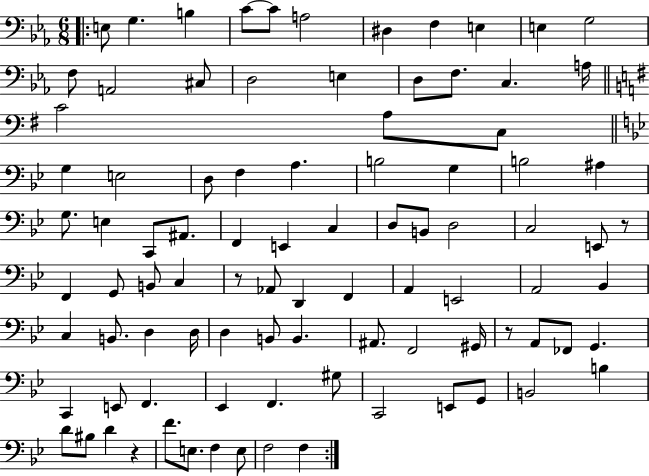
E3/e G3/q. B3/q C4/e C4/e A3/h D#3/q F3/q E3/q E3/q G3/h F3/e A2/h C#3/e D3/h E3/q D3/e F3/e. C3/q. A3/s C4/h A3/e C3/e G3/q E3/h D3/e F3/q A3/q. B3/h G3/q B3/h A#3/q G3/e. E3/q C2/e A#2/e. F2/q E2/q C3/q D3/e B2/e D3/h C3/h E2/e R/e F2/q G2/e B2/e C3/q R/e Ab2/e D2/q F2/q A2/q E2/h A2/h Bb2/q C3/q B2/e. D3/q D3/s D3/q B2/e B2/q. A#2/e. F2/h G#2/s R/e A2/e Fb2/e G2/q. C2/q E2/e F2/q. Eb2/q F2/q. G#3/e C2/h E2/e G2/e B2/h B3/q D4/e B#3/e D4/q R/q F4/e. E3/e. F3/q E3/e F3/h F3/q